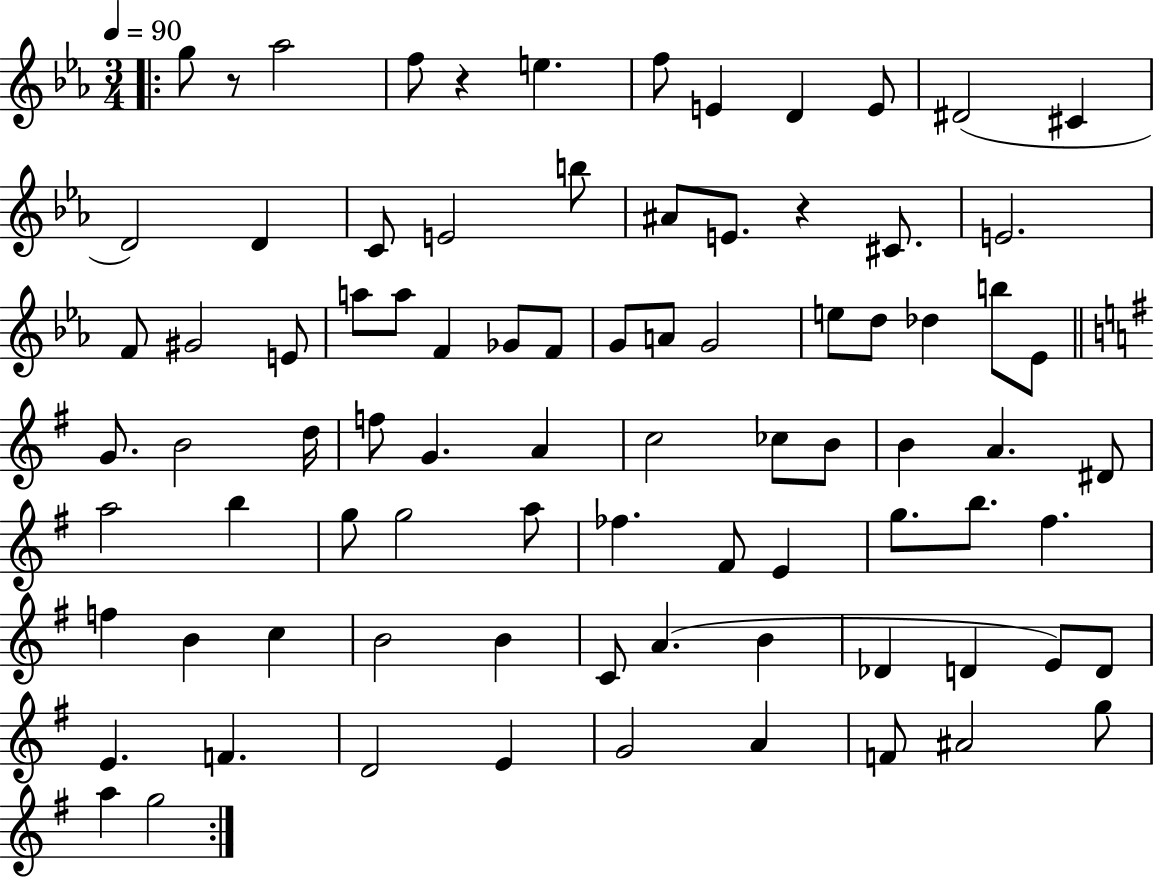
X:1
T:
M:3/4
L:1/8
Q:1/4=90
K:Eb
|: g z a4 | f z2 =e3 | f =E2 D2 =E | (^D4 ^C2 |
D4) D2 | C =E4 =b | ^A =E3/2 z2 ^C3/2 | =E6 |
F ^G4 =E | =a =a F2 _G F | G =A G4 | =e d _d2 =b _E ||
K:Em
G3/2 B4 d/2 | =f G3 A2 | c4 _c B | B2 A3 ^D |
a4 b2 | g g4 a | _f3 ^F E2 | g3/2 b3/2 f3 |
=f2 B2 c2 | B4 B2 | C (A3 B2 | _D2 =D2 E) =D |
E3 =F3 | D4 E2 | G4 A2 | =F ^A4 g |
a2 g4 :|